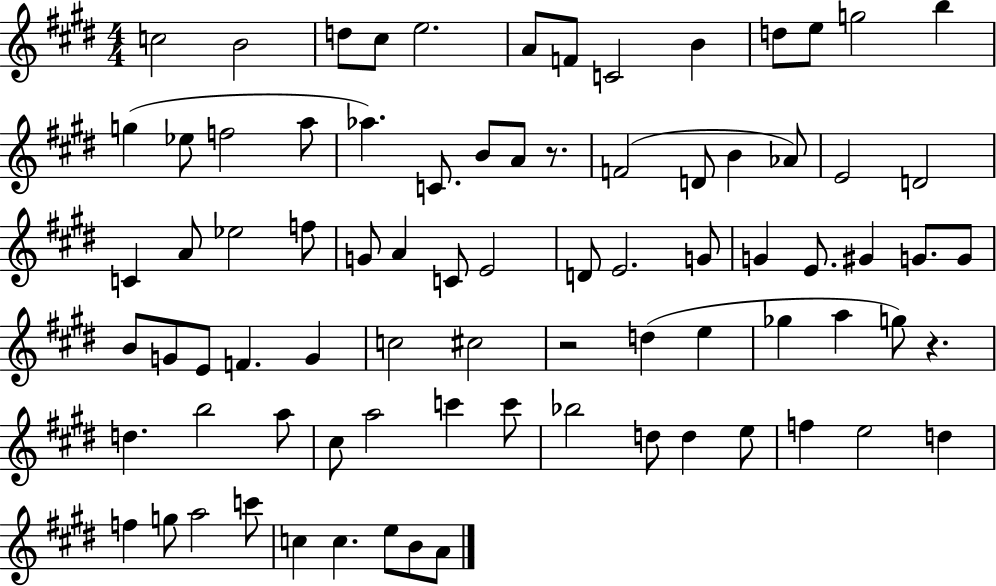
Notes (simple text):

C5/h B4/h D5/e C#5/e E5/h. A4/e F4/e C4/h B4/q D5/e E5/e G5/h B5/q G5/q Eb5/e F5/h A5/e Ab5/q. C4/e. B4/e A4/e R/e. F4/h D4/e B4/q Ab4/e E4/h D4/h C4/q A4/e Eb5/h F5/e G4/e A4/q C4/e E4/h D4/e E4/h. G4/e G4/q E4/e. G#4/q G4/e. G4/e B4/e G4/e E4/e F4/q. G4/q C5/h C#5/h R/h D5/q E5/q Gb5/q A5/q G5/e R/q. D5/q. B5/h A5/e C#5/e A5/h C6/q C6/e Bb5/h D5/e D5/q E5/e F5/q E5/h D5/q F5/q G5/e A5/h C6/e C5/q C5/q. E5/e B4/e A4/e